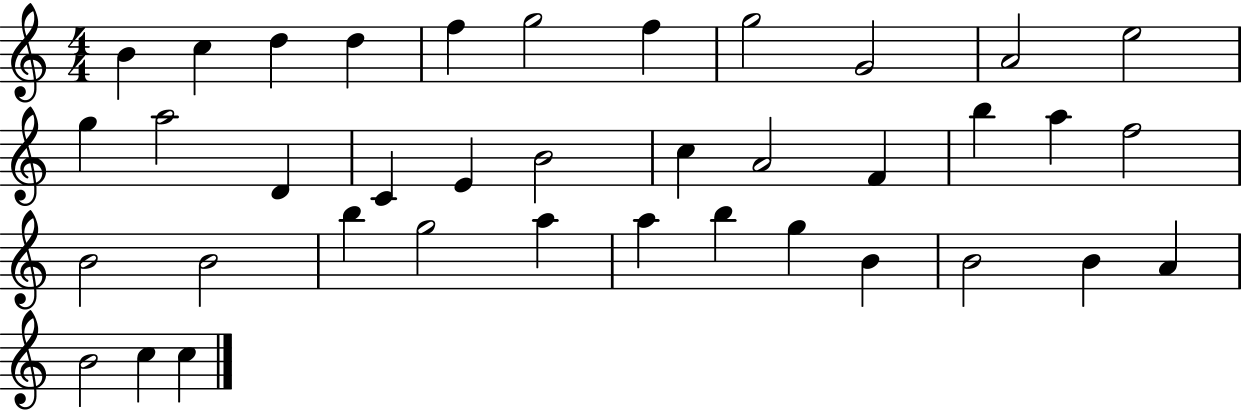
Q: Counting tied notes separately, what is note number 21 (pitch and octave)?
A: B5